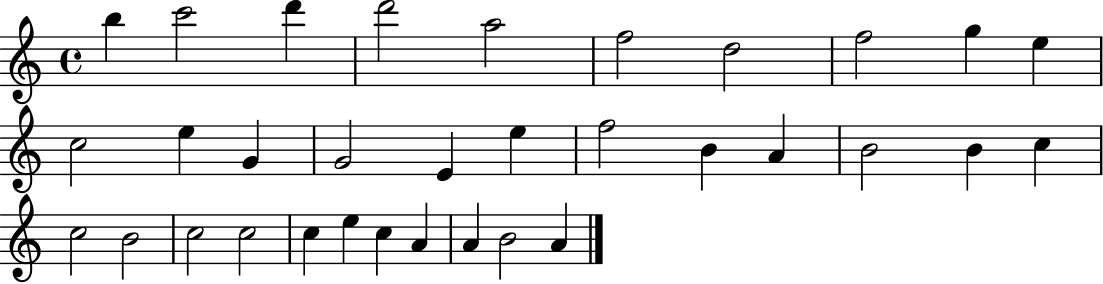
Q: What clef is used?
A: treble